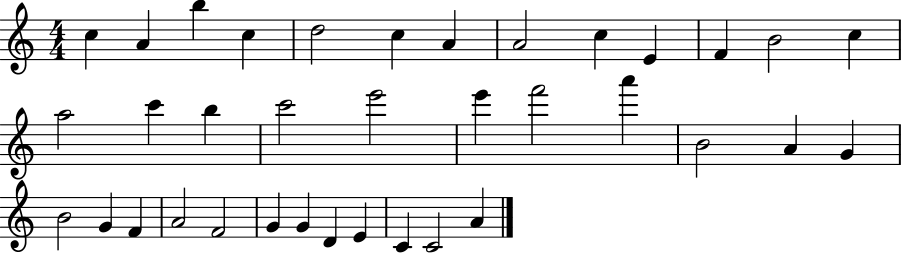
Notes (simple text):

C5/q A4/q B5/q C5/q D5/h C5/q A4/q A4/h C5/q E4/q F4/q B4/h C5/q A5/h C6/q B5/q C6/h E6/h E6/q F6/h A6/q B4/h A4/q G4/q B4/h G4/q F4/q A4/h F4/h G4/q G4/q D4/q E4/q C4/q C4/h A4/q